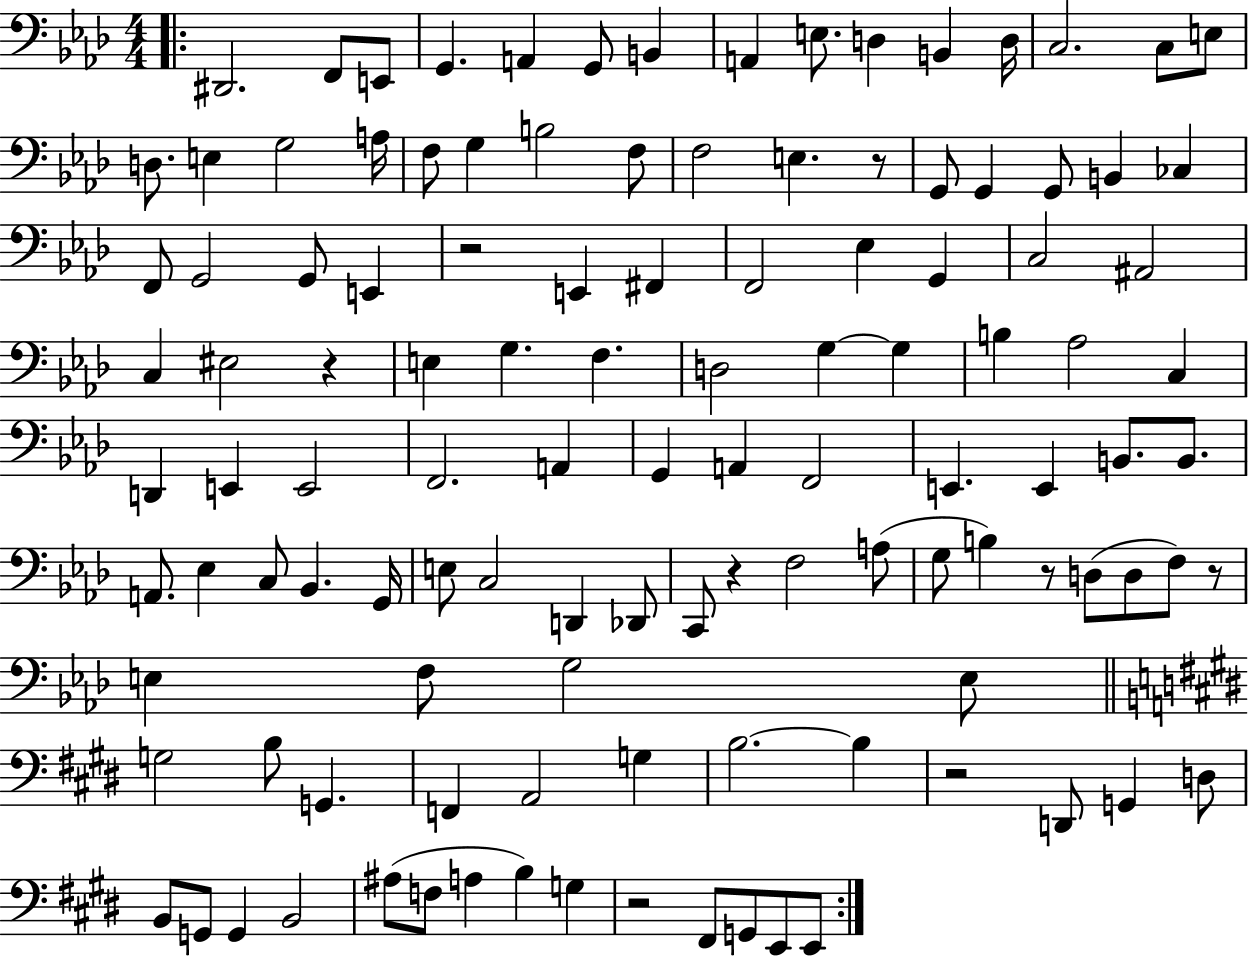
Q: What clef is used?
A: bass